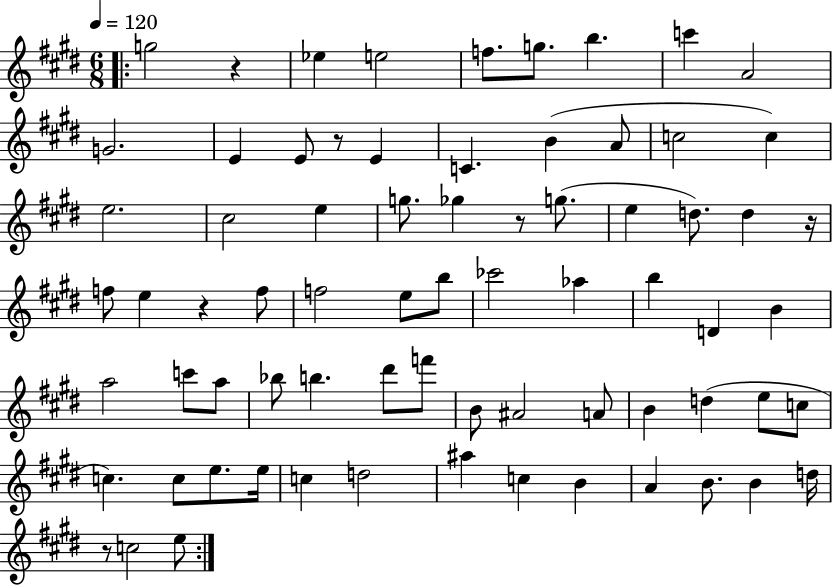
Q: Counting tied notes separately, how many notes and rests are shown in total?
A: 72